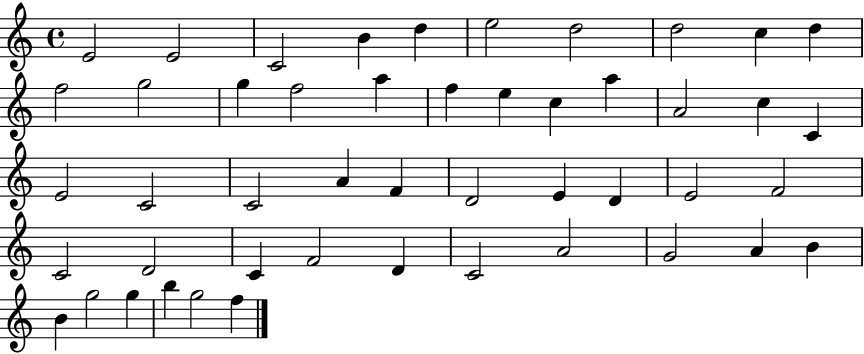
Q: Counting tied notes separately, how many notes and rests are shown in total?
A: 48